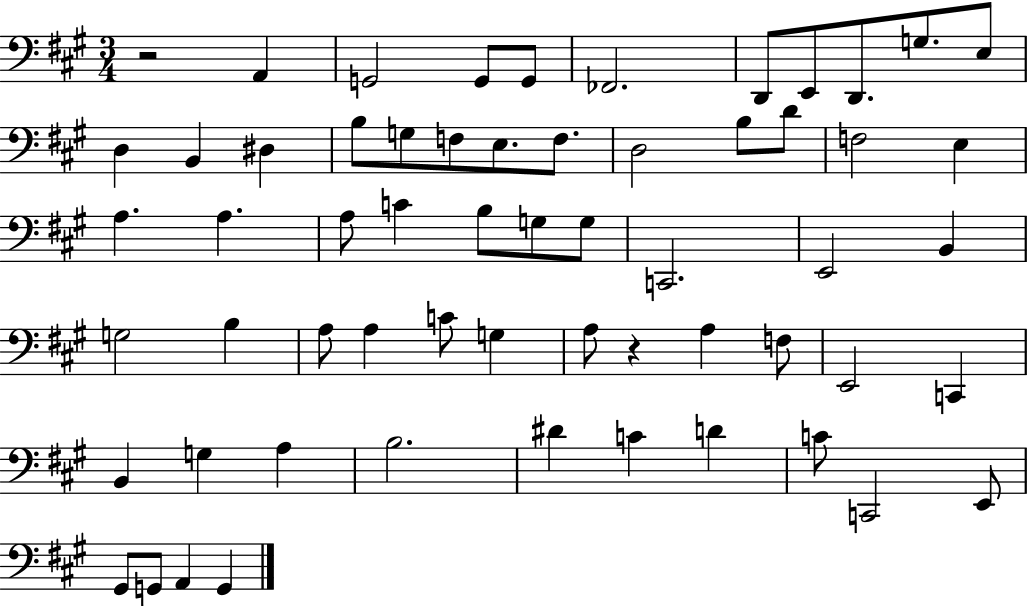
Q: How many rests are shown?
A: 2